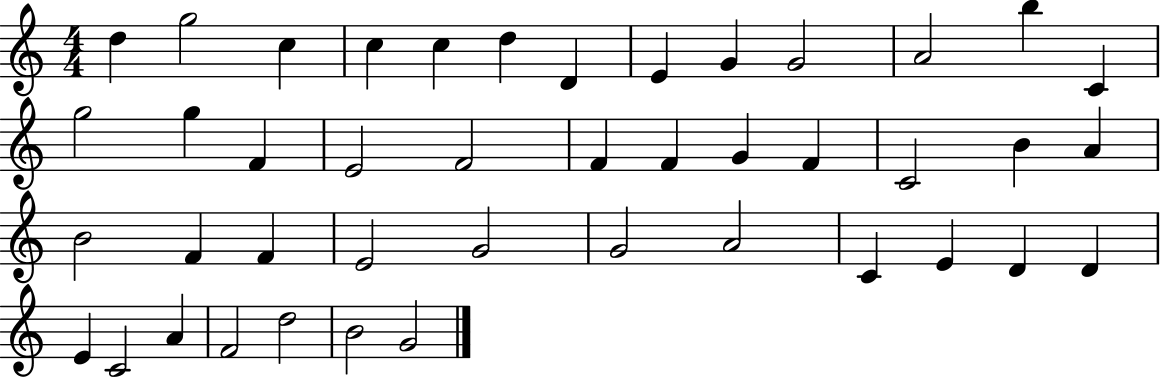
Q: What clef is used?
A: treble